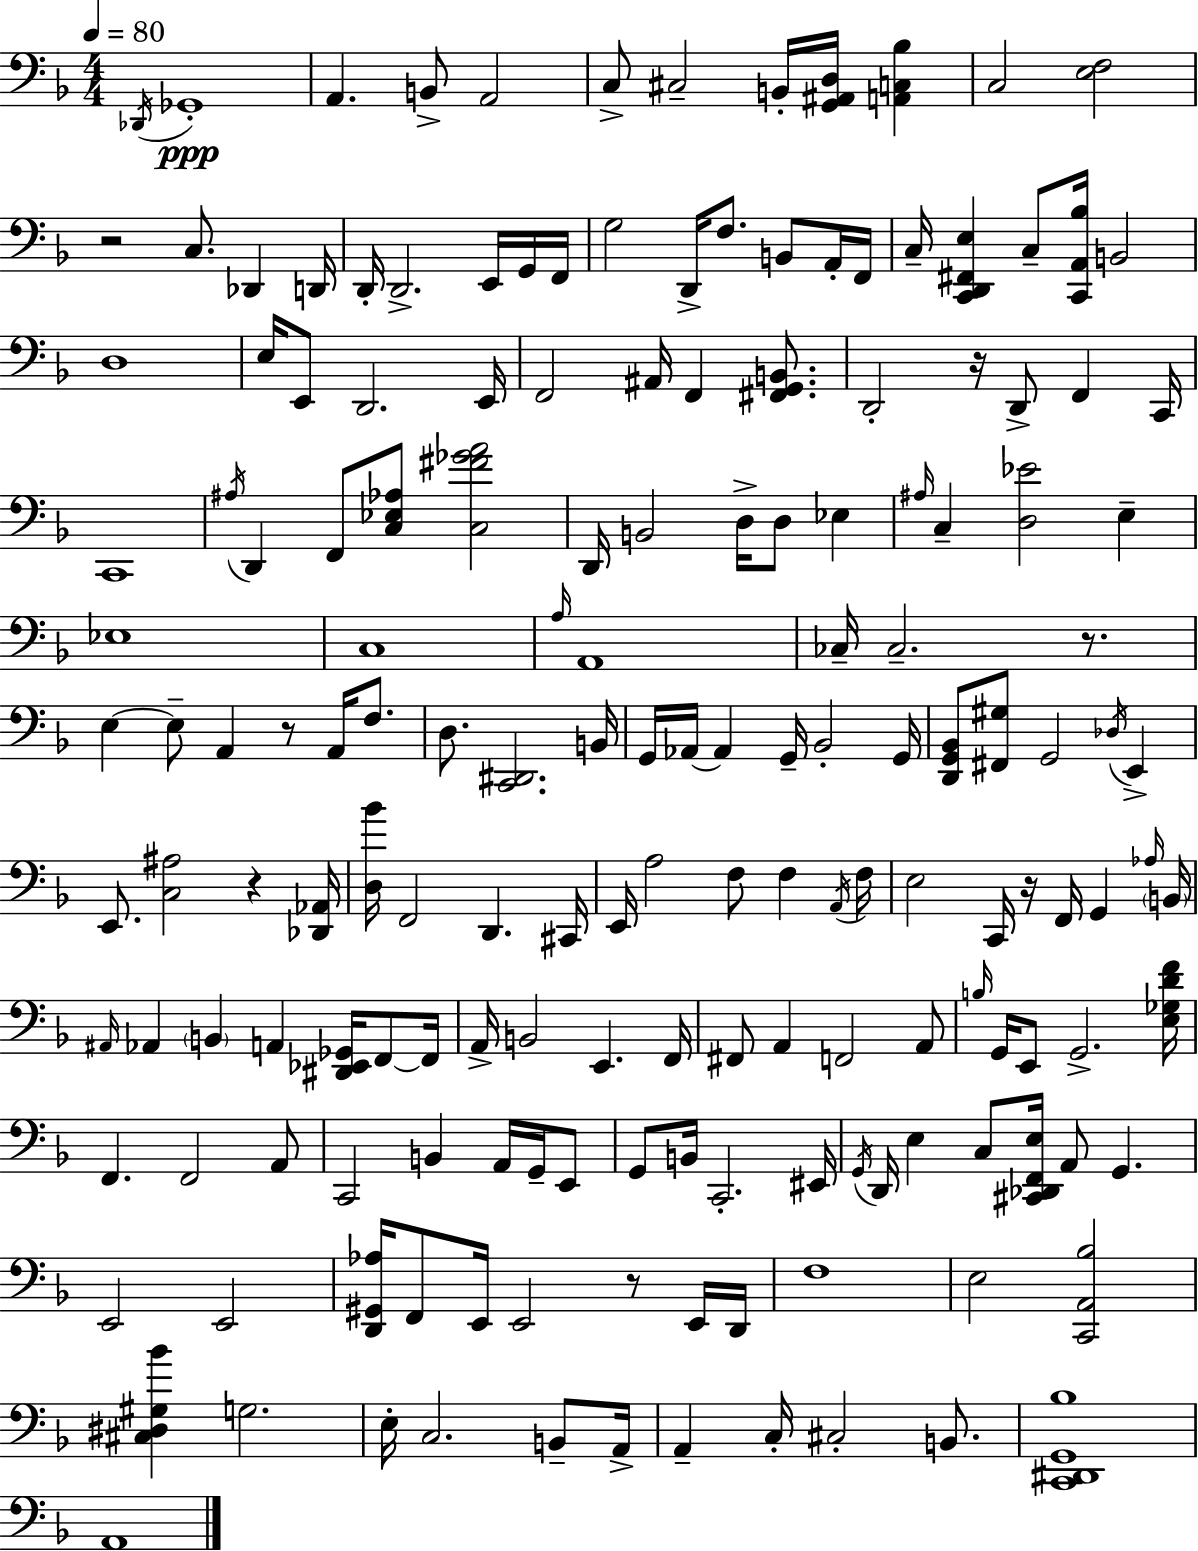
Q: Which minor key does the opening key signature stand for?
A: D minor